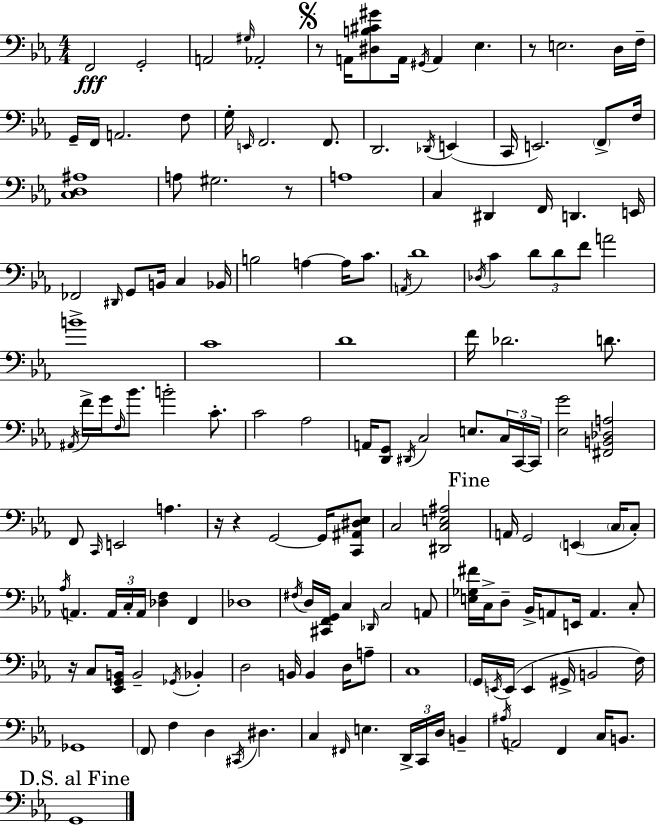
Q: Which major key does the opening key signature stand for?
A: Eb major